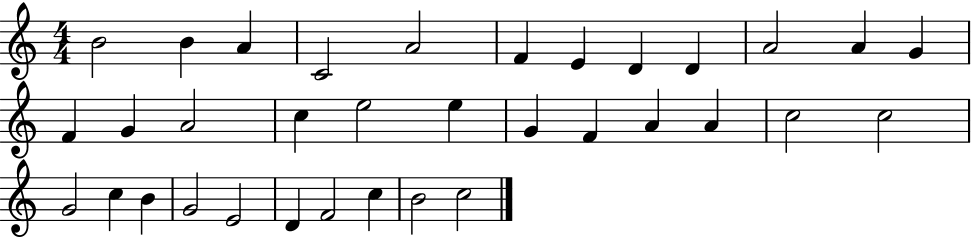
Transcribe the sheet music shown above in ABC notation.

X:1
T:
M:4/4
L:1/8
K:C
B4 B2 A2 | C4 A4 | F2 E2 D2 D2 | A4 A2 G2 |
F2 G2 A4 | c2 e4 e2 | G2 F2 A2 A2 | c4 c4 |
G4 c2 B2 | G4 E4 | D2 F4 c2 | B4 c4 |]